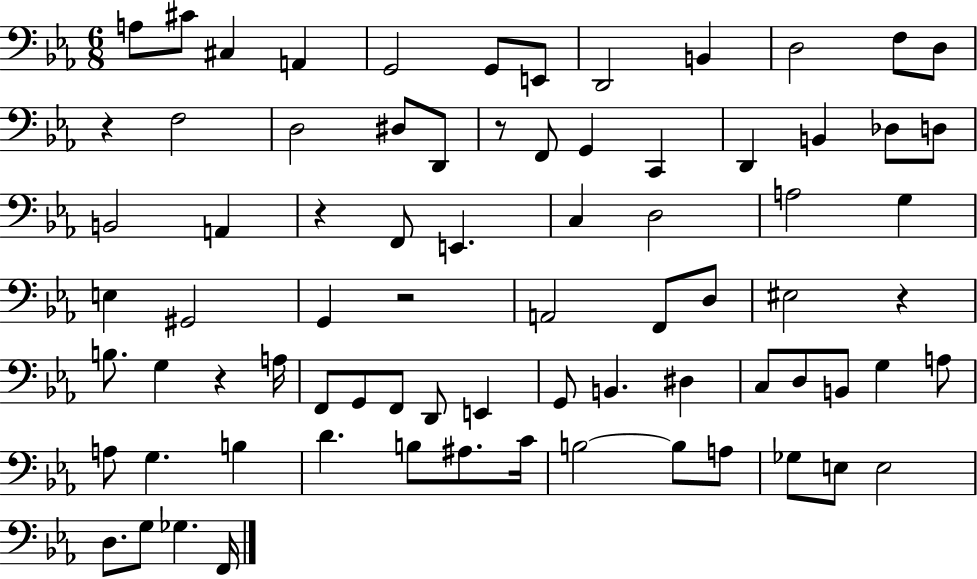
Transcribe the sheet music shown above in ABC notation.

X:1
T:
M:6/8
L:1/8
K:Eb clef=bass
=A, ^C ^C,2 =A,,2 | G,,4 G,, =E,, | D,,4 =B,,2 | D,4 F, D, |
z2 F,4 | D,4 ^D, =D,, | z F,, G,,2 C,,2 | D,,2 =B,,2 _D, =D, |
=B,,4 =A,,2 | z2 F,, =E,,3 | C,2 D,4 | =A,4 G,2 |
=E,2 ^G,,4 | G,,2 z4 | =A,,4 F,, D, | ^E,4 z2 |
=B,3/2 G,2 z2 =A,/2 | F,, G,, F,, D,, =E,,2 | G,, =B,,3 ^D,2 | C, D, =B,, G,2 =A, |
=A, G,3 =B,2 | D3 =B, ^A,3/2 C/2 | =B,4- =B, =A, | _G, =E, =E,4 |
D,3/2 G, _G,3 F,,/2 |]